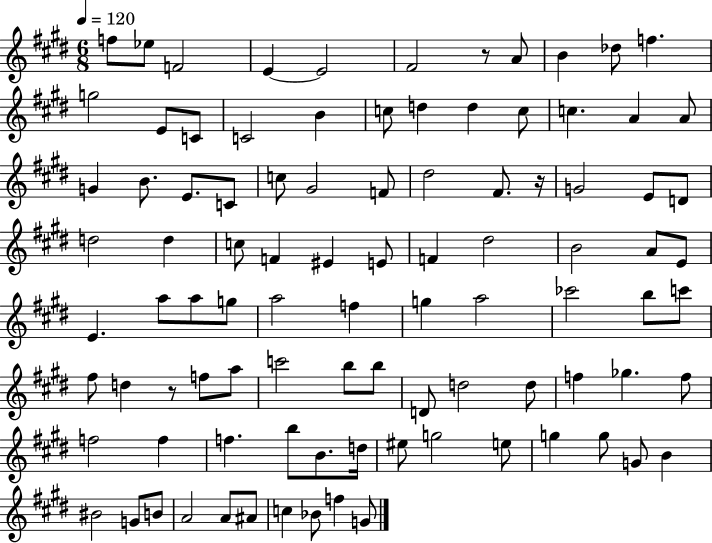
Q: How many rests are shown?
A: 3